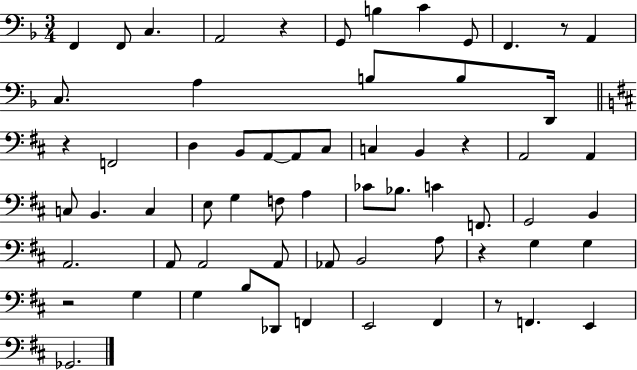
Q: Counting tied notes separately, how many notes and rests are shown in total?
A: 64